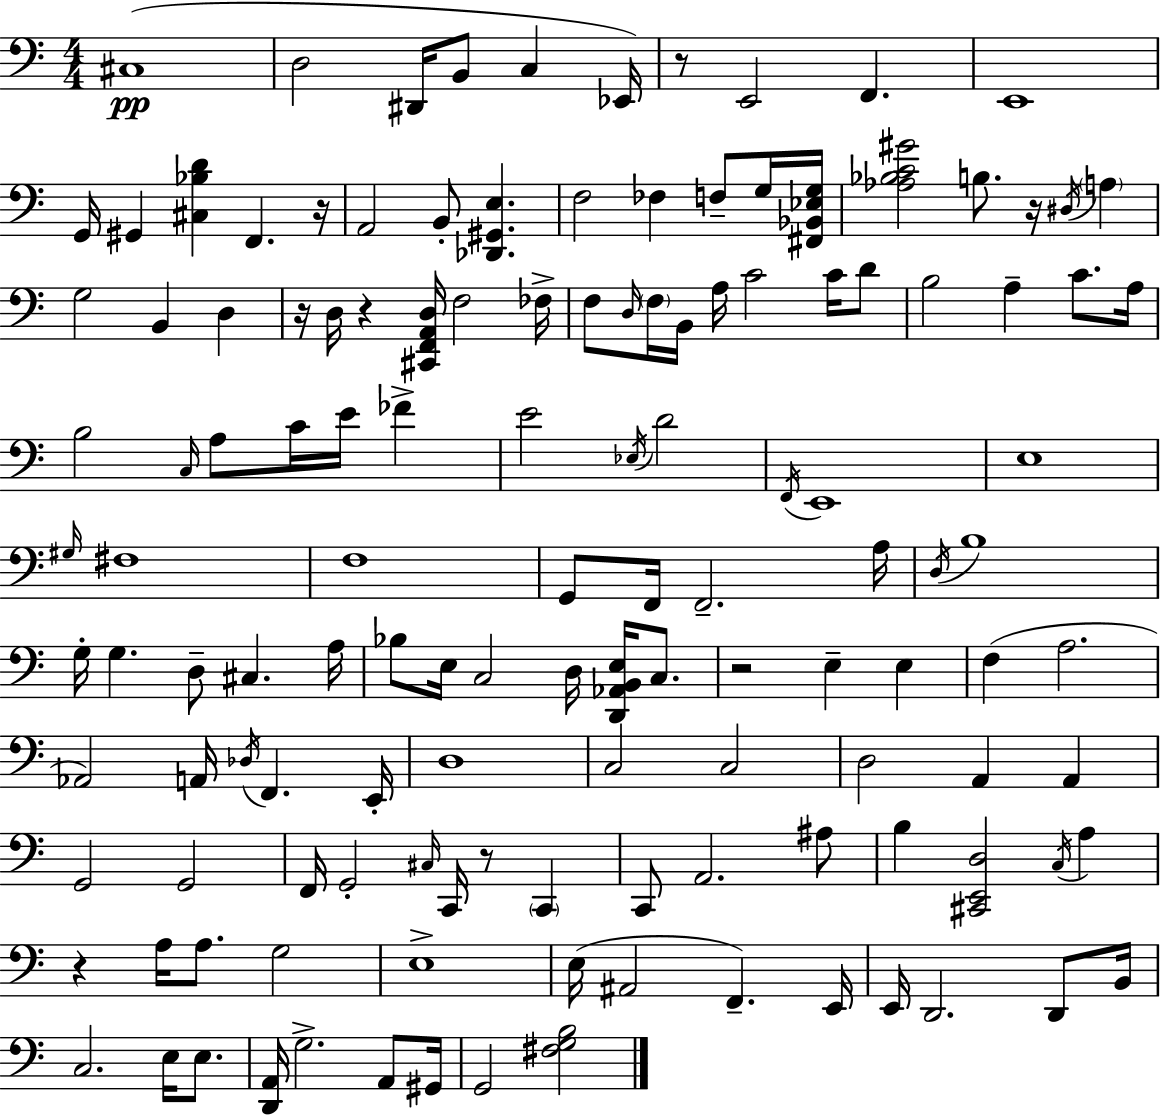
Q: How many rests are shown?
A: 8